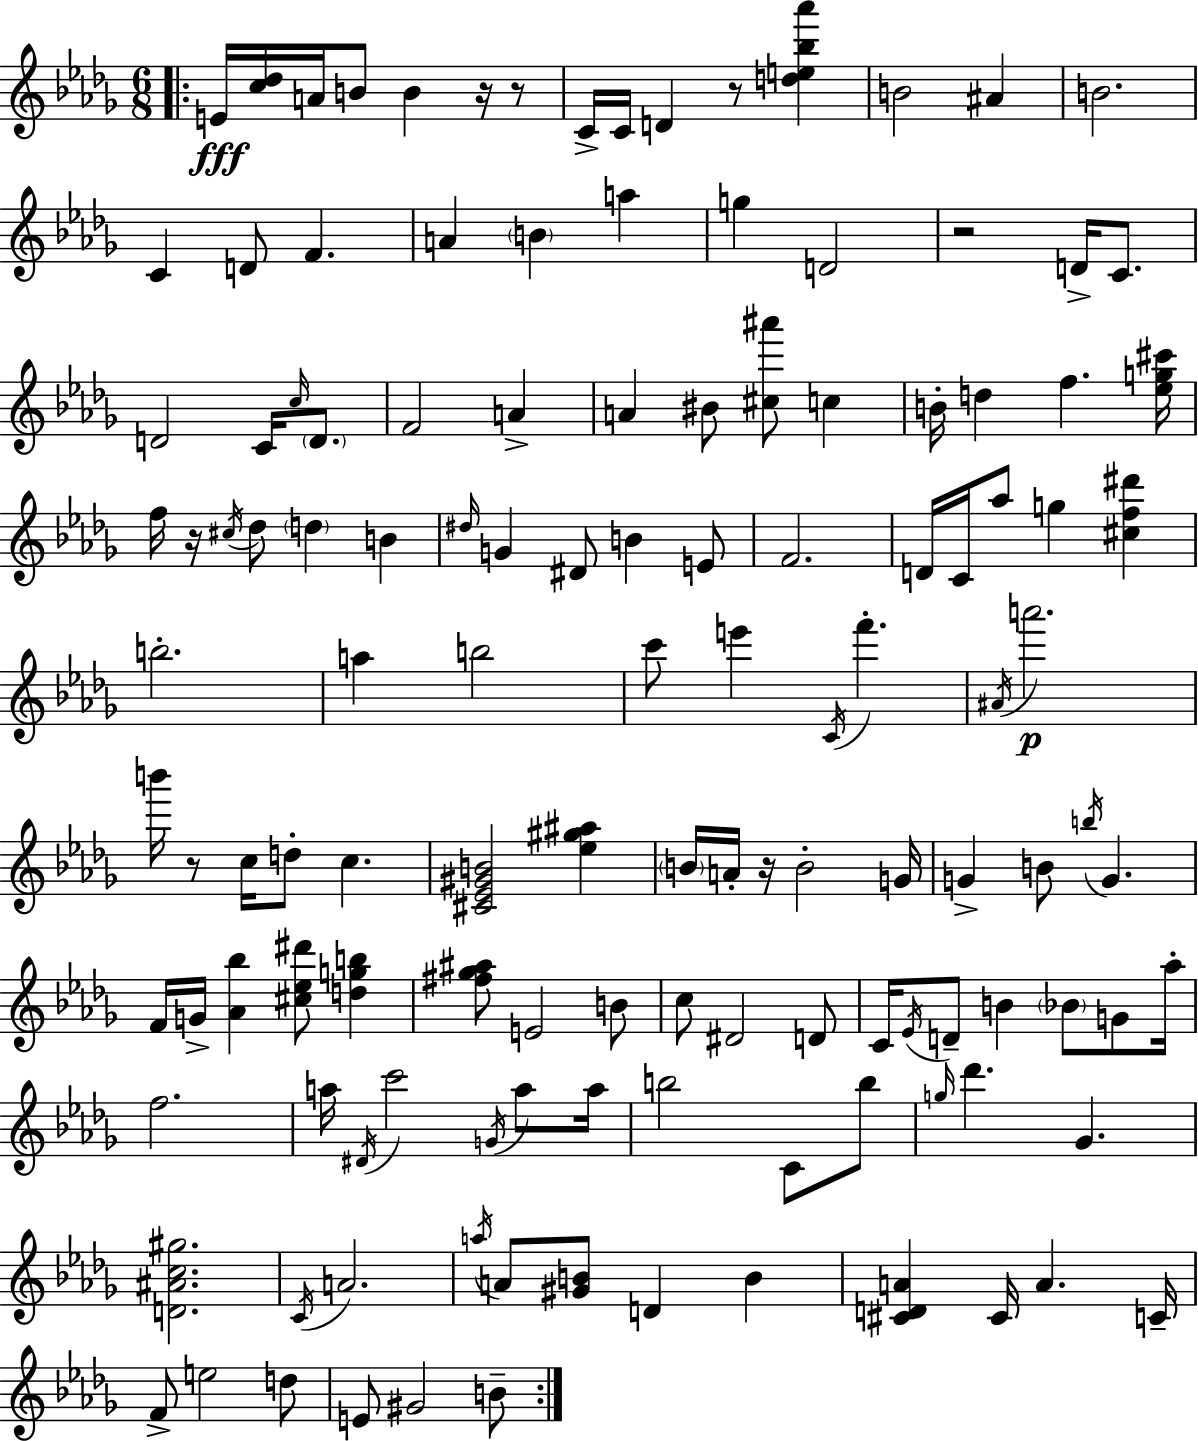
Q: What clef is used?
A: treble